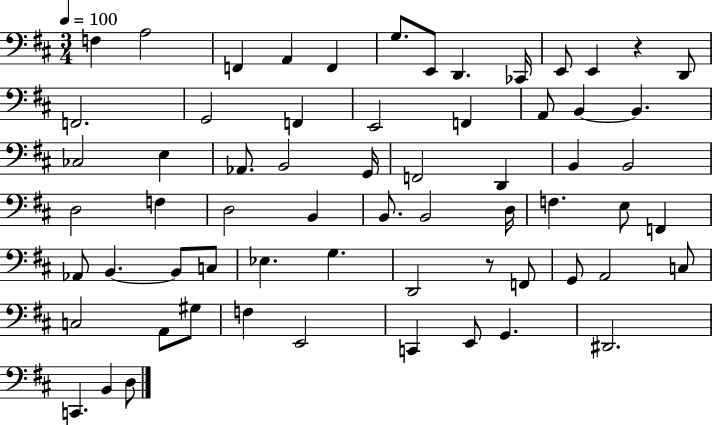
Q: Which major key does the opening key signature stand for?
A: D major